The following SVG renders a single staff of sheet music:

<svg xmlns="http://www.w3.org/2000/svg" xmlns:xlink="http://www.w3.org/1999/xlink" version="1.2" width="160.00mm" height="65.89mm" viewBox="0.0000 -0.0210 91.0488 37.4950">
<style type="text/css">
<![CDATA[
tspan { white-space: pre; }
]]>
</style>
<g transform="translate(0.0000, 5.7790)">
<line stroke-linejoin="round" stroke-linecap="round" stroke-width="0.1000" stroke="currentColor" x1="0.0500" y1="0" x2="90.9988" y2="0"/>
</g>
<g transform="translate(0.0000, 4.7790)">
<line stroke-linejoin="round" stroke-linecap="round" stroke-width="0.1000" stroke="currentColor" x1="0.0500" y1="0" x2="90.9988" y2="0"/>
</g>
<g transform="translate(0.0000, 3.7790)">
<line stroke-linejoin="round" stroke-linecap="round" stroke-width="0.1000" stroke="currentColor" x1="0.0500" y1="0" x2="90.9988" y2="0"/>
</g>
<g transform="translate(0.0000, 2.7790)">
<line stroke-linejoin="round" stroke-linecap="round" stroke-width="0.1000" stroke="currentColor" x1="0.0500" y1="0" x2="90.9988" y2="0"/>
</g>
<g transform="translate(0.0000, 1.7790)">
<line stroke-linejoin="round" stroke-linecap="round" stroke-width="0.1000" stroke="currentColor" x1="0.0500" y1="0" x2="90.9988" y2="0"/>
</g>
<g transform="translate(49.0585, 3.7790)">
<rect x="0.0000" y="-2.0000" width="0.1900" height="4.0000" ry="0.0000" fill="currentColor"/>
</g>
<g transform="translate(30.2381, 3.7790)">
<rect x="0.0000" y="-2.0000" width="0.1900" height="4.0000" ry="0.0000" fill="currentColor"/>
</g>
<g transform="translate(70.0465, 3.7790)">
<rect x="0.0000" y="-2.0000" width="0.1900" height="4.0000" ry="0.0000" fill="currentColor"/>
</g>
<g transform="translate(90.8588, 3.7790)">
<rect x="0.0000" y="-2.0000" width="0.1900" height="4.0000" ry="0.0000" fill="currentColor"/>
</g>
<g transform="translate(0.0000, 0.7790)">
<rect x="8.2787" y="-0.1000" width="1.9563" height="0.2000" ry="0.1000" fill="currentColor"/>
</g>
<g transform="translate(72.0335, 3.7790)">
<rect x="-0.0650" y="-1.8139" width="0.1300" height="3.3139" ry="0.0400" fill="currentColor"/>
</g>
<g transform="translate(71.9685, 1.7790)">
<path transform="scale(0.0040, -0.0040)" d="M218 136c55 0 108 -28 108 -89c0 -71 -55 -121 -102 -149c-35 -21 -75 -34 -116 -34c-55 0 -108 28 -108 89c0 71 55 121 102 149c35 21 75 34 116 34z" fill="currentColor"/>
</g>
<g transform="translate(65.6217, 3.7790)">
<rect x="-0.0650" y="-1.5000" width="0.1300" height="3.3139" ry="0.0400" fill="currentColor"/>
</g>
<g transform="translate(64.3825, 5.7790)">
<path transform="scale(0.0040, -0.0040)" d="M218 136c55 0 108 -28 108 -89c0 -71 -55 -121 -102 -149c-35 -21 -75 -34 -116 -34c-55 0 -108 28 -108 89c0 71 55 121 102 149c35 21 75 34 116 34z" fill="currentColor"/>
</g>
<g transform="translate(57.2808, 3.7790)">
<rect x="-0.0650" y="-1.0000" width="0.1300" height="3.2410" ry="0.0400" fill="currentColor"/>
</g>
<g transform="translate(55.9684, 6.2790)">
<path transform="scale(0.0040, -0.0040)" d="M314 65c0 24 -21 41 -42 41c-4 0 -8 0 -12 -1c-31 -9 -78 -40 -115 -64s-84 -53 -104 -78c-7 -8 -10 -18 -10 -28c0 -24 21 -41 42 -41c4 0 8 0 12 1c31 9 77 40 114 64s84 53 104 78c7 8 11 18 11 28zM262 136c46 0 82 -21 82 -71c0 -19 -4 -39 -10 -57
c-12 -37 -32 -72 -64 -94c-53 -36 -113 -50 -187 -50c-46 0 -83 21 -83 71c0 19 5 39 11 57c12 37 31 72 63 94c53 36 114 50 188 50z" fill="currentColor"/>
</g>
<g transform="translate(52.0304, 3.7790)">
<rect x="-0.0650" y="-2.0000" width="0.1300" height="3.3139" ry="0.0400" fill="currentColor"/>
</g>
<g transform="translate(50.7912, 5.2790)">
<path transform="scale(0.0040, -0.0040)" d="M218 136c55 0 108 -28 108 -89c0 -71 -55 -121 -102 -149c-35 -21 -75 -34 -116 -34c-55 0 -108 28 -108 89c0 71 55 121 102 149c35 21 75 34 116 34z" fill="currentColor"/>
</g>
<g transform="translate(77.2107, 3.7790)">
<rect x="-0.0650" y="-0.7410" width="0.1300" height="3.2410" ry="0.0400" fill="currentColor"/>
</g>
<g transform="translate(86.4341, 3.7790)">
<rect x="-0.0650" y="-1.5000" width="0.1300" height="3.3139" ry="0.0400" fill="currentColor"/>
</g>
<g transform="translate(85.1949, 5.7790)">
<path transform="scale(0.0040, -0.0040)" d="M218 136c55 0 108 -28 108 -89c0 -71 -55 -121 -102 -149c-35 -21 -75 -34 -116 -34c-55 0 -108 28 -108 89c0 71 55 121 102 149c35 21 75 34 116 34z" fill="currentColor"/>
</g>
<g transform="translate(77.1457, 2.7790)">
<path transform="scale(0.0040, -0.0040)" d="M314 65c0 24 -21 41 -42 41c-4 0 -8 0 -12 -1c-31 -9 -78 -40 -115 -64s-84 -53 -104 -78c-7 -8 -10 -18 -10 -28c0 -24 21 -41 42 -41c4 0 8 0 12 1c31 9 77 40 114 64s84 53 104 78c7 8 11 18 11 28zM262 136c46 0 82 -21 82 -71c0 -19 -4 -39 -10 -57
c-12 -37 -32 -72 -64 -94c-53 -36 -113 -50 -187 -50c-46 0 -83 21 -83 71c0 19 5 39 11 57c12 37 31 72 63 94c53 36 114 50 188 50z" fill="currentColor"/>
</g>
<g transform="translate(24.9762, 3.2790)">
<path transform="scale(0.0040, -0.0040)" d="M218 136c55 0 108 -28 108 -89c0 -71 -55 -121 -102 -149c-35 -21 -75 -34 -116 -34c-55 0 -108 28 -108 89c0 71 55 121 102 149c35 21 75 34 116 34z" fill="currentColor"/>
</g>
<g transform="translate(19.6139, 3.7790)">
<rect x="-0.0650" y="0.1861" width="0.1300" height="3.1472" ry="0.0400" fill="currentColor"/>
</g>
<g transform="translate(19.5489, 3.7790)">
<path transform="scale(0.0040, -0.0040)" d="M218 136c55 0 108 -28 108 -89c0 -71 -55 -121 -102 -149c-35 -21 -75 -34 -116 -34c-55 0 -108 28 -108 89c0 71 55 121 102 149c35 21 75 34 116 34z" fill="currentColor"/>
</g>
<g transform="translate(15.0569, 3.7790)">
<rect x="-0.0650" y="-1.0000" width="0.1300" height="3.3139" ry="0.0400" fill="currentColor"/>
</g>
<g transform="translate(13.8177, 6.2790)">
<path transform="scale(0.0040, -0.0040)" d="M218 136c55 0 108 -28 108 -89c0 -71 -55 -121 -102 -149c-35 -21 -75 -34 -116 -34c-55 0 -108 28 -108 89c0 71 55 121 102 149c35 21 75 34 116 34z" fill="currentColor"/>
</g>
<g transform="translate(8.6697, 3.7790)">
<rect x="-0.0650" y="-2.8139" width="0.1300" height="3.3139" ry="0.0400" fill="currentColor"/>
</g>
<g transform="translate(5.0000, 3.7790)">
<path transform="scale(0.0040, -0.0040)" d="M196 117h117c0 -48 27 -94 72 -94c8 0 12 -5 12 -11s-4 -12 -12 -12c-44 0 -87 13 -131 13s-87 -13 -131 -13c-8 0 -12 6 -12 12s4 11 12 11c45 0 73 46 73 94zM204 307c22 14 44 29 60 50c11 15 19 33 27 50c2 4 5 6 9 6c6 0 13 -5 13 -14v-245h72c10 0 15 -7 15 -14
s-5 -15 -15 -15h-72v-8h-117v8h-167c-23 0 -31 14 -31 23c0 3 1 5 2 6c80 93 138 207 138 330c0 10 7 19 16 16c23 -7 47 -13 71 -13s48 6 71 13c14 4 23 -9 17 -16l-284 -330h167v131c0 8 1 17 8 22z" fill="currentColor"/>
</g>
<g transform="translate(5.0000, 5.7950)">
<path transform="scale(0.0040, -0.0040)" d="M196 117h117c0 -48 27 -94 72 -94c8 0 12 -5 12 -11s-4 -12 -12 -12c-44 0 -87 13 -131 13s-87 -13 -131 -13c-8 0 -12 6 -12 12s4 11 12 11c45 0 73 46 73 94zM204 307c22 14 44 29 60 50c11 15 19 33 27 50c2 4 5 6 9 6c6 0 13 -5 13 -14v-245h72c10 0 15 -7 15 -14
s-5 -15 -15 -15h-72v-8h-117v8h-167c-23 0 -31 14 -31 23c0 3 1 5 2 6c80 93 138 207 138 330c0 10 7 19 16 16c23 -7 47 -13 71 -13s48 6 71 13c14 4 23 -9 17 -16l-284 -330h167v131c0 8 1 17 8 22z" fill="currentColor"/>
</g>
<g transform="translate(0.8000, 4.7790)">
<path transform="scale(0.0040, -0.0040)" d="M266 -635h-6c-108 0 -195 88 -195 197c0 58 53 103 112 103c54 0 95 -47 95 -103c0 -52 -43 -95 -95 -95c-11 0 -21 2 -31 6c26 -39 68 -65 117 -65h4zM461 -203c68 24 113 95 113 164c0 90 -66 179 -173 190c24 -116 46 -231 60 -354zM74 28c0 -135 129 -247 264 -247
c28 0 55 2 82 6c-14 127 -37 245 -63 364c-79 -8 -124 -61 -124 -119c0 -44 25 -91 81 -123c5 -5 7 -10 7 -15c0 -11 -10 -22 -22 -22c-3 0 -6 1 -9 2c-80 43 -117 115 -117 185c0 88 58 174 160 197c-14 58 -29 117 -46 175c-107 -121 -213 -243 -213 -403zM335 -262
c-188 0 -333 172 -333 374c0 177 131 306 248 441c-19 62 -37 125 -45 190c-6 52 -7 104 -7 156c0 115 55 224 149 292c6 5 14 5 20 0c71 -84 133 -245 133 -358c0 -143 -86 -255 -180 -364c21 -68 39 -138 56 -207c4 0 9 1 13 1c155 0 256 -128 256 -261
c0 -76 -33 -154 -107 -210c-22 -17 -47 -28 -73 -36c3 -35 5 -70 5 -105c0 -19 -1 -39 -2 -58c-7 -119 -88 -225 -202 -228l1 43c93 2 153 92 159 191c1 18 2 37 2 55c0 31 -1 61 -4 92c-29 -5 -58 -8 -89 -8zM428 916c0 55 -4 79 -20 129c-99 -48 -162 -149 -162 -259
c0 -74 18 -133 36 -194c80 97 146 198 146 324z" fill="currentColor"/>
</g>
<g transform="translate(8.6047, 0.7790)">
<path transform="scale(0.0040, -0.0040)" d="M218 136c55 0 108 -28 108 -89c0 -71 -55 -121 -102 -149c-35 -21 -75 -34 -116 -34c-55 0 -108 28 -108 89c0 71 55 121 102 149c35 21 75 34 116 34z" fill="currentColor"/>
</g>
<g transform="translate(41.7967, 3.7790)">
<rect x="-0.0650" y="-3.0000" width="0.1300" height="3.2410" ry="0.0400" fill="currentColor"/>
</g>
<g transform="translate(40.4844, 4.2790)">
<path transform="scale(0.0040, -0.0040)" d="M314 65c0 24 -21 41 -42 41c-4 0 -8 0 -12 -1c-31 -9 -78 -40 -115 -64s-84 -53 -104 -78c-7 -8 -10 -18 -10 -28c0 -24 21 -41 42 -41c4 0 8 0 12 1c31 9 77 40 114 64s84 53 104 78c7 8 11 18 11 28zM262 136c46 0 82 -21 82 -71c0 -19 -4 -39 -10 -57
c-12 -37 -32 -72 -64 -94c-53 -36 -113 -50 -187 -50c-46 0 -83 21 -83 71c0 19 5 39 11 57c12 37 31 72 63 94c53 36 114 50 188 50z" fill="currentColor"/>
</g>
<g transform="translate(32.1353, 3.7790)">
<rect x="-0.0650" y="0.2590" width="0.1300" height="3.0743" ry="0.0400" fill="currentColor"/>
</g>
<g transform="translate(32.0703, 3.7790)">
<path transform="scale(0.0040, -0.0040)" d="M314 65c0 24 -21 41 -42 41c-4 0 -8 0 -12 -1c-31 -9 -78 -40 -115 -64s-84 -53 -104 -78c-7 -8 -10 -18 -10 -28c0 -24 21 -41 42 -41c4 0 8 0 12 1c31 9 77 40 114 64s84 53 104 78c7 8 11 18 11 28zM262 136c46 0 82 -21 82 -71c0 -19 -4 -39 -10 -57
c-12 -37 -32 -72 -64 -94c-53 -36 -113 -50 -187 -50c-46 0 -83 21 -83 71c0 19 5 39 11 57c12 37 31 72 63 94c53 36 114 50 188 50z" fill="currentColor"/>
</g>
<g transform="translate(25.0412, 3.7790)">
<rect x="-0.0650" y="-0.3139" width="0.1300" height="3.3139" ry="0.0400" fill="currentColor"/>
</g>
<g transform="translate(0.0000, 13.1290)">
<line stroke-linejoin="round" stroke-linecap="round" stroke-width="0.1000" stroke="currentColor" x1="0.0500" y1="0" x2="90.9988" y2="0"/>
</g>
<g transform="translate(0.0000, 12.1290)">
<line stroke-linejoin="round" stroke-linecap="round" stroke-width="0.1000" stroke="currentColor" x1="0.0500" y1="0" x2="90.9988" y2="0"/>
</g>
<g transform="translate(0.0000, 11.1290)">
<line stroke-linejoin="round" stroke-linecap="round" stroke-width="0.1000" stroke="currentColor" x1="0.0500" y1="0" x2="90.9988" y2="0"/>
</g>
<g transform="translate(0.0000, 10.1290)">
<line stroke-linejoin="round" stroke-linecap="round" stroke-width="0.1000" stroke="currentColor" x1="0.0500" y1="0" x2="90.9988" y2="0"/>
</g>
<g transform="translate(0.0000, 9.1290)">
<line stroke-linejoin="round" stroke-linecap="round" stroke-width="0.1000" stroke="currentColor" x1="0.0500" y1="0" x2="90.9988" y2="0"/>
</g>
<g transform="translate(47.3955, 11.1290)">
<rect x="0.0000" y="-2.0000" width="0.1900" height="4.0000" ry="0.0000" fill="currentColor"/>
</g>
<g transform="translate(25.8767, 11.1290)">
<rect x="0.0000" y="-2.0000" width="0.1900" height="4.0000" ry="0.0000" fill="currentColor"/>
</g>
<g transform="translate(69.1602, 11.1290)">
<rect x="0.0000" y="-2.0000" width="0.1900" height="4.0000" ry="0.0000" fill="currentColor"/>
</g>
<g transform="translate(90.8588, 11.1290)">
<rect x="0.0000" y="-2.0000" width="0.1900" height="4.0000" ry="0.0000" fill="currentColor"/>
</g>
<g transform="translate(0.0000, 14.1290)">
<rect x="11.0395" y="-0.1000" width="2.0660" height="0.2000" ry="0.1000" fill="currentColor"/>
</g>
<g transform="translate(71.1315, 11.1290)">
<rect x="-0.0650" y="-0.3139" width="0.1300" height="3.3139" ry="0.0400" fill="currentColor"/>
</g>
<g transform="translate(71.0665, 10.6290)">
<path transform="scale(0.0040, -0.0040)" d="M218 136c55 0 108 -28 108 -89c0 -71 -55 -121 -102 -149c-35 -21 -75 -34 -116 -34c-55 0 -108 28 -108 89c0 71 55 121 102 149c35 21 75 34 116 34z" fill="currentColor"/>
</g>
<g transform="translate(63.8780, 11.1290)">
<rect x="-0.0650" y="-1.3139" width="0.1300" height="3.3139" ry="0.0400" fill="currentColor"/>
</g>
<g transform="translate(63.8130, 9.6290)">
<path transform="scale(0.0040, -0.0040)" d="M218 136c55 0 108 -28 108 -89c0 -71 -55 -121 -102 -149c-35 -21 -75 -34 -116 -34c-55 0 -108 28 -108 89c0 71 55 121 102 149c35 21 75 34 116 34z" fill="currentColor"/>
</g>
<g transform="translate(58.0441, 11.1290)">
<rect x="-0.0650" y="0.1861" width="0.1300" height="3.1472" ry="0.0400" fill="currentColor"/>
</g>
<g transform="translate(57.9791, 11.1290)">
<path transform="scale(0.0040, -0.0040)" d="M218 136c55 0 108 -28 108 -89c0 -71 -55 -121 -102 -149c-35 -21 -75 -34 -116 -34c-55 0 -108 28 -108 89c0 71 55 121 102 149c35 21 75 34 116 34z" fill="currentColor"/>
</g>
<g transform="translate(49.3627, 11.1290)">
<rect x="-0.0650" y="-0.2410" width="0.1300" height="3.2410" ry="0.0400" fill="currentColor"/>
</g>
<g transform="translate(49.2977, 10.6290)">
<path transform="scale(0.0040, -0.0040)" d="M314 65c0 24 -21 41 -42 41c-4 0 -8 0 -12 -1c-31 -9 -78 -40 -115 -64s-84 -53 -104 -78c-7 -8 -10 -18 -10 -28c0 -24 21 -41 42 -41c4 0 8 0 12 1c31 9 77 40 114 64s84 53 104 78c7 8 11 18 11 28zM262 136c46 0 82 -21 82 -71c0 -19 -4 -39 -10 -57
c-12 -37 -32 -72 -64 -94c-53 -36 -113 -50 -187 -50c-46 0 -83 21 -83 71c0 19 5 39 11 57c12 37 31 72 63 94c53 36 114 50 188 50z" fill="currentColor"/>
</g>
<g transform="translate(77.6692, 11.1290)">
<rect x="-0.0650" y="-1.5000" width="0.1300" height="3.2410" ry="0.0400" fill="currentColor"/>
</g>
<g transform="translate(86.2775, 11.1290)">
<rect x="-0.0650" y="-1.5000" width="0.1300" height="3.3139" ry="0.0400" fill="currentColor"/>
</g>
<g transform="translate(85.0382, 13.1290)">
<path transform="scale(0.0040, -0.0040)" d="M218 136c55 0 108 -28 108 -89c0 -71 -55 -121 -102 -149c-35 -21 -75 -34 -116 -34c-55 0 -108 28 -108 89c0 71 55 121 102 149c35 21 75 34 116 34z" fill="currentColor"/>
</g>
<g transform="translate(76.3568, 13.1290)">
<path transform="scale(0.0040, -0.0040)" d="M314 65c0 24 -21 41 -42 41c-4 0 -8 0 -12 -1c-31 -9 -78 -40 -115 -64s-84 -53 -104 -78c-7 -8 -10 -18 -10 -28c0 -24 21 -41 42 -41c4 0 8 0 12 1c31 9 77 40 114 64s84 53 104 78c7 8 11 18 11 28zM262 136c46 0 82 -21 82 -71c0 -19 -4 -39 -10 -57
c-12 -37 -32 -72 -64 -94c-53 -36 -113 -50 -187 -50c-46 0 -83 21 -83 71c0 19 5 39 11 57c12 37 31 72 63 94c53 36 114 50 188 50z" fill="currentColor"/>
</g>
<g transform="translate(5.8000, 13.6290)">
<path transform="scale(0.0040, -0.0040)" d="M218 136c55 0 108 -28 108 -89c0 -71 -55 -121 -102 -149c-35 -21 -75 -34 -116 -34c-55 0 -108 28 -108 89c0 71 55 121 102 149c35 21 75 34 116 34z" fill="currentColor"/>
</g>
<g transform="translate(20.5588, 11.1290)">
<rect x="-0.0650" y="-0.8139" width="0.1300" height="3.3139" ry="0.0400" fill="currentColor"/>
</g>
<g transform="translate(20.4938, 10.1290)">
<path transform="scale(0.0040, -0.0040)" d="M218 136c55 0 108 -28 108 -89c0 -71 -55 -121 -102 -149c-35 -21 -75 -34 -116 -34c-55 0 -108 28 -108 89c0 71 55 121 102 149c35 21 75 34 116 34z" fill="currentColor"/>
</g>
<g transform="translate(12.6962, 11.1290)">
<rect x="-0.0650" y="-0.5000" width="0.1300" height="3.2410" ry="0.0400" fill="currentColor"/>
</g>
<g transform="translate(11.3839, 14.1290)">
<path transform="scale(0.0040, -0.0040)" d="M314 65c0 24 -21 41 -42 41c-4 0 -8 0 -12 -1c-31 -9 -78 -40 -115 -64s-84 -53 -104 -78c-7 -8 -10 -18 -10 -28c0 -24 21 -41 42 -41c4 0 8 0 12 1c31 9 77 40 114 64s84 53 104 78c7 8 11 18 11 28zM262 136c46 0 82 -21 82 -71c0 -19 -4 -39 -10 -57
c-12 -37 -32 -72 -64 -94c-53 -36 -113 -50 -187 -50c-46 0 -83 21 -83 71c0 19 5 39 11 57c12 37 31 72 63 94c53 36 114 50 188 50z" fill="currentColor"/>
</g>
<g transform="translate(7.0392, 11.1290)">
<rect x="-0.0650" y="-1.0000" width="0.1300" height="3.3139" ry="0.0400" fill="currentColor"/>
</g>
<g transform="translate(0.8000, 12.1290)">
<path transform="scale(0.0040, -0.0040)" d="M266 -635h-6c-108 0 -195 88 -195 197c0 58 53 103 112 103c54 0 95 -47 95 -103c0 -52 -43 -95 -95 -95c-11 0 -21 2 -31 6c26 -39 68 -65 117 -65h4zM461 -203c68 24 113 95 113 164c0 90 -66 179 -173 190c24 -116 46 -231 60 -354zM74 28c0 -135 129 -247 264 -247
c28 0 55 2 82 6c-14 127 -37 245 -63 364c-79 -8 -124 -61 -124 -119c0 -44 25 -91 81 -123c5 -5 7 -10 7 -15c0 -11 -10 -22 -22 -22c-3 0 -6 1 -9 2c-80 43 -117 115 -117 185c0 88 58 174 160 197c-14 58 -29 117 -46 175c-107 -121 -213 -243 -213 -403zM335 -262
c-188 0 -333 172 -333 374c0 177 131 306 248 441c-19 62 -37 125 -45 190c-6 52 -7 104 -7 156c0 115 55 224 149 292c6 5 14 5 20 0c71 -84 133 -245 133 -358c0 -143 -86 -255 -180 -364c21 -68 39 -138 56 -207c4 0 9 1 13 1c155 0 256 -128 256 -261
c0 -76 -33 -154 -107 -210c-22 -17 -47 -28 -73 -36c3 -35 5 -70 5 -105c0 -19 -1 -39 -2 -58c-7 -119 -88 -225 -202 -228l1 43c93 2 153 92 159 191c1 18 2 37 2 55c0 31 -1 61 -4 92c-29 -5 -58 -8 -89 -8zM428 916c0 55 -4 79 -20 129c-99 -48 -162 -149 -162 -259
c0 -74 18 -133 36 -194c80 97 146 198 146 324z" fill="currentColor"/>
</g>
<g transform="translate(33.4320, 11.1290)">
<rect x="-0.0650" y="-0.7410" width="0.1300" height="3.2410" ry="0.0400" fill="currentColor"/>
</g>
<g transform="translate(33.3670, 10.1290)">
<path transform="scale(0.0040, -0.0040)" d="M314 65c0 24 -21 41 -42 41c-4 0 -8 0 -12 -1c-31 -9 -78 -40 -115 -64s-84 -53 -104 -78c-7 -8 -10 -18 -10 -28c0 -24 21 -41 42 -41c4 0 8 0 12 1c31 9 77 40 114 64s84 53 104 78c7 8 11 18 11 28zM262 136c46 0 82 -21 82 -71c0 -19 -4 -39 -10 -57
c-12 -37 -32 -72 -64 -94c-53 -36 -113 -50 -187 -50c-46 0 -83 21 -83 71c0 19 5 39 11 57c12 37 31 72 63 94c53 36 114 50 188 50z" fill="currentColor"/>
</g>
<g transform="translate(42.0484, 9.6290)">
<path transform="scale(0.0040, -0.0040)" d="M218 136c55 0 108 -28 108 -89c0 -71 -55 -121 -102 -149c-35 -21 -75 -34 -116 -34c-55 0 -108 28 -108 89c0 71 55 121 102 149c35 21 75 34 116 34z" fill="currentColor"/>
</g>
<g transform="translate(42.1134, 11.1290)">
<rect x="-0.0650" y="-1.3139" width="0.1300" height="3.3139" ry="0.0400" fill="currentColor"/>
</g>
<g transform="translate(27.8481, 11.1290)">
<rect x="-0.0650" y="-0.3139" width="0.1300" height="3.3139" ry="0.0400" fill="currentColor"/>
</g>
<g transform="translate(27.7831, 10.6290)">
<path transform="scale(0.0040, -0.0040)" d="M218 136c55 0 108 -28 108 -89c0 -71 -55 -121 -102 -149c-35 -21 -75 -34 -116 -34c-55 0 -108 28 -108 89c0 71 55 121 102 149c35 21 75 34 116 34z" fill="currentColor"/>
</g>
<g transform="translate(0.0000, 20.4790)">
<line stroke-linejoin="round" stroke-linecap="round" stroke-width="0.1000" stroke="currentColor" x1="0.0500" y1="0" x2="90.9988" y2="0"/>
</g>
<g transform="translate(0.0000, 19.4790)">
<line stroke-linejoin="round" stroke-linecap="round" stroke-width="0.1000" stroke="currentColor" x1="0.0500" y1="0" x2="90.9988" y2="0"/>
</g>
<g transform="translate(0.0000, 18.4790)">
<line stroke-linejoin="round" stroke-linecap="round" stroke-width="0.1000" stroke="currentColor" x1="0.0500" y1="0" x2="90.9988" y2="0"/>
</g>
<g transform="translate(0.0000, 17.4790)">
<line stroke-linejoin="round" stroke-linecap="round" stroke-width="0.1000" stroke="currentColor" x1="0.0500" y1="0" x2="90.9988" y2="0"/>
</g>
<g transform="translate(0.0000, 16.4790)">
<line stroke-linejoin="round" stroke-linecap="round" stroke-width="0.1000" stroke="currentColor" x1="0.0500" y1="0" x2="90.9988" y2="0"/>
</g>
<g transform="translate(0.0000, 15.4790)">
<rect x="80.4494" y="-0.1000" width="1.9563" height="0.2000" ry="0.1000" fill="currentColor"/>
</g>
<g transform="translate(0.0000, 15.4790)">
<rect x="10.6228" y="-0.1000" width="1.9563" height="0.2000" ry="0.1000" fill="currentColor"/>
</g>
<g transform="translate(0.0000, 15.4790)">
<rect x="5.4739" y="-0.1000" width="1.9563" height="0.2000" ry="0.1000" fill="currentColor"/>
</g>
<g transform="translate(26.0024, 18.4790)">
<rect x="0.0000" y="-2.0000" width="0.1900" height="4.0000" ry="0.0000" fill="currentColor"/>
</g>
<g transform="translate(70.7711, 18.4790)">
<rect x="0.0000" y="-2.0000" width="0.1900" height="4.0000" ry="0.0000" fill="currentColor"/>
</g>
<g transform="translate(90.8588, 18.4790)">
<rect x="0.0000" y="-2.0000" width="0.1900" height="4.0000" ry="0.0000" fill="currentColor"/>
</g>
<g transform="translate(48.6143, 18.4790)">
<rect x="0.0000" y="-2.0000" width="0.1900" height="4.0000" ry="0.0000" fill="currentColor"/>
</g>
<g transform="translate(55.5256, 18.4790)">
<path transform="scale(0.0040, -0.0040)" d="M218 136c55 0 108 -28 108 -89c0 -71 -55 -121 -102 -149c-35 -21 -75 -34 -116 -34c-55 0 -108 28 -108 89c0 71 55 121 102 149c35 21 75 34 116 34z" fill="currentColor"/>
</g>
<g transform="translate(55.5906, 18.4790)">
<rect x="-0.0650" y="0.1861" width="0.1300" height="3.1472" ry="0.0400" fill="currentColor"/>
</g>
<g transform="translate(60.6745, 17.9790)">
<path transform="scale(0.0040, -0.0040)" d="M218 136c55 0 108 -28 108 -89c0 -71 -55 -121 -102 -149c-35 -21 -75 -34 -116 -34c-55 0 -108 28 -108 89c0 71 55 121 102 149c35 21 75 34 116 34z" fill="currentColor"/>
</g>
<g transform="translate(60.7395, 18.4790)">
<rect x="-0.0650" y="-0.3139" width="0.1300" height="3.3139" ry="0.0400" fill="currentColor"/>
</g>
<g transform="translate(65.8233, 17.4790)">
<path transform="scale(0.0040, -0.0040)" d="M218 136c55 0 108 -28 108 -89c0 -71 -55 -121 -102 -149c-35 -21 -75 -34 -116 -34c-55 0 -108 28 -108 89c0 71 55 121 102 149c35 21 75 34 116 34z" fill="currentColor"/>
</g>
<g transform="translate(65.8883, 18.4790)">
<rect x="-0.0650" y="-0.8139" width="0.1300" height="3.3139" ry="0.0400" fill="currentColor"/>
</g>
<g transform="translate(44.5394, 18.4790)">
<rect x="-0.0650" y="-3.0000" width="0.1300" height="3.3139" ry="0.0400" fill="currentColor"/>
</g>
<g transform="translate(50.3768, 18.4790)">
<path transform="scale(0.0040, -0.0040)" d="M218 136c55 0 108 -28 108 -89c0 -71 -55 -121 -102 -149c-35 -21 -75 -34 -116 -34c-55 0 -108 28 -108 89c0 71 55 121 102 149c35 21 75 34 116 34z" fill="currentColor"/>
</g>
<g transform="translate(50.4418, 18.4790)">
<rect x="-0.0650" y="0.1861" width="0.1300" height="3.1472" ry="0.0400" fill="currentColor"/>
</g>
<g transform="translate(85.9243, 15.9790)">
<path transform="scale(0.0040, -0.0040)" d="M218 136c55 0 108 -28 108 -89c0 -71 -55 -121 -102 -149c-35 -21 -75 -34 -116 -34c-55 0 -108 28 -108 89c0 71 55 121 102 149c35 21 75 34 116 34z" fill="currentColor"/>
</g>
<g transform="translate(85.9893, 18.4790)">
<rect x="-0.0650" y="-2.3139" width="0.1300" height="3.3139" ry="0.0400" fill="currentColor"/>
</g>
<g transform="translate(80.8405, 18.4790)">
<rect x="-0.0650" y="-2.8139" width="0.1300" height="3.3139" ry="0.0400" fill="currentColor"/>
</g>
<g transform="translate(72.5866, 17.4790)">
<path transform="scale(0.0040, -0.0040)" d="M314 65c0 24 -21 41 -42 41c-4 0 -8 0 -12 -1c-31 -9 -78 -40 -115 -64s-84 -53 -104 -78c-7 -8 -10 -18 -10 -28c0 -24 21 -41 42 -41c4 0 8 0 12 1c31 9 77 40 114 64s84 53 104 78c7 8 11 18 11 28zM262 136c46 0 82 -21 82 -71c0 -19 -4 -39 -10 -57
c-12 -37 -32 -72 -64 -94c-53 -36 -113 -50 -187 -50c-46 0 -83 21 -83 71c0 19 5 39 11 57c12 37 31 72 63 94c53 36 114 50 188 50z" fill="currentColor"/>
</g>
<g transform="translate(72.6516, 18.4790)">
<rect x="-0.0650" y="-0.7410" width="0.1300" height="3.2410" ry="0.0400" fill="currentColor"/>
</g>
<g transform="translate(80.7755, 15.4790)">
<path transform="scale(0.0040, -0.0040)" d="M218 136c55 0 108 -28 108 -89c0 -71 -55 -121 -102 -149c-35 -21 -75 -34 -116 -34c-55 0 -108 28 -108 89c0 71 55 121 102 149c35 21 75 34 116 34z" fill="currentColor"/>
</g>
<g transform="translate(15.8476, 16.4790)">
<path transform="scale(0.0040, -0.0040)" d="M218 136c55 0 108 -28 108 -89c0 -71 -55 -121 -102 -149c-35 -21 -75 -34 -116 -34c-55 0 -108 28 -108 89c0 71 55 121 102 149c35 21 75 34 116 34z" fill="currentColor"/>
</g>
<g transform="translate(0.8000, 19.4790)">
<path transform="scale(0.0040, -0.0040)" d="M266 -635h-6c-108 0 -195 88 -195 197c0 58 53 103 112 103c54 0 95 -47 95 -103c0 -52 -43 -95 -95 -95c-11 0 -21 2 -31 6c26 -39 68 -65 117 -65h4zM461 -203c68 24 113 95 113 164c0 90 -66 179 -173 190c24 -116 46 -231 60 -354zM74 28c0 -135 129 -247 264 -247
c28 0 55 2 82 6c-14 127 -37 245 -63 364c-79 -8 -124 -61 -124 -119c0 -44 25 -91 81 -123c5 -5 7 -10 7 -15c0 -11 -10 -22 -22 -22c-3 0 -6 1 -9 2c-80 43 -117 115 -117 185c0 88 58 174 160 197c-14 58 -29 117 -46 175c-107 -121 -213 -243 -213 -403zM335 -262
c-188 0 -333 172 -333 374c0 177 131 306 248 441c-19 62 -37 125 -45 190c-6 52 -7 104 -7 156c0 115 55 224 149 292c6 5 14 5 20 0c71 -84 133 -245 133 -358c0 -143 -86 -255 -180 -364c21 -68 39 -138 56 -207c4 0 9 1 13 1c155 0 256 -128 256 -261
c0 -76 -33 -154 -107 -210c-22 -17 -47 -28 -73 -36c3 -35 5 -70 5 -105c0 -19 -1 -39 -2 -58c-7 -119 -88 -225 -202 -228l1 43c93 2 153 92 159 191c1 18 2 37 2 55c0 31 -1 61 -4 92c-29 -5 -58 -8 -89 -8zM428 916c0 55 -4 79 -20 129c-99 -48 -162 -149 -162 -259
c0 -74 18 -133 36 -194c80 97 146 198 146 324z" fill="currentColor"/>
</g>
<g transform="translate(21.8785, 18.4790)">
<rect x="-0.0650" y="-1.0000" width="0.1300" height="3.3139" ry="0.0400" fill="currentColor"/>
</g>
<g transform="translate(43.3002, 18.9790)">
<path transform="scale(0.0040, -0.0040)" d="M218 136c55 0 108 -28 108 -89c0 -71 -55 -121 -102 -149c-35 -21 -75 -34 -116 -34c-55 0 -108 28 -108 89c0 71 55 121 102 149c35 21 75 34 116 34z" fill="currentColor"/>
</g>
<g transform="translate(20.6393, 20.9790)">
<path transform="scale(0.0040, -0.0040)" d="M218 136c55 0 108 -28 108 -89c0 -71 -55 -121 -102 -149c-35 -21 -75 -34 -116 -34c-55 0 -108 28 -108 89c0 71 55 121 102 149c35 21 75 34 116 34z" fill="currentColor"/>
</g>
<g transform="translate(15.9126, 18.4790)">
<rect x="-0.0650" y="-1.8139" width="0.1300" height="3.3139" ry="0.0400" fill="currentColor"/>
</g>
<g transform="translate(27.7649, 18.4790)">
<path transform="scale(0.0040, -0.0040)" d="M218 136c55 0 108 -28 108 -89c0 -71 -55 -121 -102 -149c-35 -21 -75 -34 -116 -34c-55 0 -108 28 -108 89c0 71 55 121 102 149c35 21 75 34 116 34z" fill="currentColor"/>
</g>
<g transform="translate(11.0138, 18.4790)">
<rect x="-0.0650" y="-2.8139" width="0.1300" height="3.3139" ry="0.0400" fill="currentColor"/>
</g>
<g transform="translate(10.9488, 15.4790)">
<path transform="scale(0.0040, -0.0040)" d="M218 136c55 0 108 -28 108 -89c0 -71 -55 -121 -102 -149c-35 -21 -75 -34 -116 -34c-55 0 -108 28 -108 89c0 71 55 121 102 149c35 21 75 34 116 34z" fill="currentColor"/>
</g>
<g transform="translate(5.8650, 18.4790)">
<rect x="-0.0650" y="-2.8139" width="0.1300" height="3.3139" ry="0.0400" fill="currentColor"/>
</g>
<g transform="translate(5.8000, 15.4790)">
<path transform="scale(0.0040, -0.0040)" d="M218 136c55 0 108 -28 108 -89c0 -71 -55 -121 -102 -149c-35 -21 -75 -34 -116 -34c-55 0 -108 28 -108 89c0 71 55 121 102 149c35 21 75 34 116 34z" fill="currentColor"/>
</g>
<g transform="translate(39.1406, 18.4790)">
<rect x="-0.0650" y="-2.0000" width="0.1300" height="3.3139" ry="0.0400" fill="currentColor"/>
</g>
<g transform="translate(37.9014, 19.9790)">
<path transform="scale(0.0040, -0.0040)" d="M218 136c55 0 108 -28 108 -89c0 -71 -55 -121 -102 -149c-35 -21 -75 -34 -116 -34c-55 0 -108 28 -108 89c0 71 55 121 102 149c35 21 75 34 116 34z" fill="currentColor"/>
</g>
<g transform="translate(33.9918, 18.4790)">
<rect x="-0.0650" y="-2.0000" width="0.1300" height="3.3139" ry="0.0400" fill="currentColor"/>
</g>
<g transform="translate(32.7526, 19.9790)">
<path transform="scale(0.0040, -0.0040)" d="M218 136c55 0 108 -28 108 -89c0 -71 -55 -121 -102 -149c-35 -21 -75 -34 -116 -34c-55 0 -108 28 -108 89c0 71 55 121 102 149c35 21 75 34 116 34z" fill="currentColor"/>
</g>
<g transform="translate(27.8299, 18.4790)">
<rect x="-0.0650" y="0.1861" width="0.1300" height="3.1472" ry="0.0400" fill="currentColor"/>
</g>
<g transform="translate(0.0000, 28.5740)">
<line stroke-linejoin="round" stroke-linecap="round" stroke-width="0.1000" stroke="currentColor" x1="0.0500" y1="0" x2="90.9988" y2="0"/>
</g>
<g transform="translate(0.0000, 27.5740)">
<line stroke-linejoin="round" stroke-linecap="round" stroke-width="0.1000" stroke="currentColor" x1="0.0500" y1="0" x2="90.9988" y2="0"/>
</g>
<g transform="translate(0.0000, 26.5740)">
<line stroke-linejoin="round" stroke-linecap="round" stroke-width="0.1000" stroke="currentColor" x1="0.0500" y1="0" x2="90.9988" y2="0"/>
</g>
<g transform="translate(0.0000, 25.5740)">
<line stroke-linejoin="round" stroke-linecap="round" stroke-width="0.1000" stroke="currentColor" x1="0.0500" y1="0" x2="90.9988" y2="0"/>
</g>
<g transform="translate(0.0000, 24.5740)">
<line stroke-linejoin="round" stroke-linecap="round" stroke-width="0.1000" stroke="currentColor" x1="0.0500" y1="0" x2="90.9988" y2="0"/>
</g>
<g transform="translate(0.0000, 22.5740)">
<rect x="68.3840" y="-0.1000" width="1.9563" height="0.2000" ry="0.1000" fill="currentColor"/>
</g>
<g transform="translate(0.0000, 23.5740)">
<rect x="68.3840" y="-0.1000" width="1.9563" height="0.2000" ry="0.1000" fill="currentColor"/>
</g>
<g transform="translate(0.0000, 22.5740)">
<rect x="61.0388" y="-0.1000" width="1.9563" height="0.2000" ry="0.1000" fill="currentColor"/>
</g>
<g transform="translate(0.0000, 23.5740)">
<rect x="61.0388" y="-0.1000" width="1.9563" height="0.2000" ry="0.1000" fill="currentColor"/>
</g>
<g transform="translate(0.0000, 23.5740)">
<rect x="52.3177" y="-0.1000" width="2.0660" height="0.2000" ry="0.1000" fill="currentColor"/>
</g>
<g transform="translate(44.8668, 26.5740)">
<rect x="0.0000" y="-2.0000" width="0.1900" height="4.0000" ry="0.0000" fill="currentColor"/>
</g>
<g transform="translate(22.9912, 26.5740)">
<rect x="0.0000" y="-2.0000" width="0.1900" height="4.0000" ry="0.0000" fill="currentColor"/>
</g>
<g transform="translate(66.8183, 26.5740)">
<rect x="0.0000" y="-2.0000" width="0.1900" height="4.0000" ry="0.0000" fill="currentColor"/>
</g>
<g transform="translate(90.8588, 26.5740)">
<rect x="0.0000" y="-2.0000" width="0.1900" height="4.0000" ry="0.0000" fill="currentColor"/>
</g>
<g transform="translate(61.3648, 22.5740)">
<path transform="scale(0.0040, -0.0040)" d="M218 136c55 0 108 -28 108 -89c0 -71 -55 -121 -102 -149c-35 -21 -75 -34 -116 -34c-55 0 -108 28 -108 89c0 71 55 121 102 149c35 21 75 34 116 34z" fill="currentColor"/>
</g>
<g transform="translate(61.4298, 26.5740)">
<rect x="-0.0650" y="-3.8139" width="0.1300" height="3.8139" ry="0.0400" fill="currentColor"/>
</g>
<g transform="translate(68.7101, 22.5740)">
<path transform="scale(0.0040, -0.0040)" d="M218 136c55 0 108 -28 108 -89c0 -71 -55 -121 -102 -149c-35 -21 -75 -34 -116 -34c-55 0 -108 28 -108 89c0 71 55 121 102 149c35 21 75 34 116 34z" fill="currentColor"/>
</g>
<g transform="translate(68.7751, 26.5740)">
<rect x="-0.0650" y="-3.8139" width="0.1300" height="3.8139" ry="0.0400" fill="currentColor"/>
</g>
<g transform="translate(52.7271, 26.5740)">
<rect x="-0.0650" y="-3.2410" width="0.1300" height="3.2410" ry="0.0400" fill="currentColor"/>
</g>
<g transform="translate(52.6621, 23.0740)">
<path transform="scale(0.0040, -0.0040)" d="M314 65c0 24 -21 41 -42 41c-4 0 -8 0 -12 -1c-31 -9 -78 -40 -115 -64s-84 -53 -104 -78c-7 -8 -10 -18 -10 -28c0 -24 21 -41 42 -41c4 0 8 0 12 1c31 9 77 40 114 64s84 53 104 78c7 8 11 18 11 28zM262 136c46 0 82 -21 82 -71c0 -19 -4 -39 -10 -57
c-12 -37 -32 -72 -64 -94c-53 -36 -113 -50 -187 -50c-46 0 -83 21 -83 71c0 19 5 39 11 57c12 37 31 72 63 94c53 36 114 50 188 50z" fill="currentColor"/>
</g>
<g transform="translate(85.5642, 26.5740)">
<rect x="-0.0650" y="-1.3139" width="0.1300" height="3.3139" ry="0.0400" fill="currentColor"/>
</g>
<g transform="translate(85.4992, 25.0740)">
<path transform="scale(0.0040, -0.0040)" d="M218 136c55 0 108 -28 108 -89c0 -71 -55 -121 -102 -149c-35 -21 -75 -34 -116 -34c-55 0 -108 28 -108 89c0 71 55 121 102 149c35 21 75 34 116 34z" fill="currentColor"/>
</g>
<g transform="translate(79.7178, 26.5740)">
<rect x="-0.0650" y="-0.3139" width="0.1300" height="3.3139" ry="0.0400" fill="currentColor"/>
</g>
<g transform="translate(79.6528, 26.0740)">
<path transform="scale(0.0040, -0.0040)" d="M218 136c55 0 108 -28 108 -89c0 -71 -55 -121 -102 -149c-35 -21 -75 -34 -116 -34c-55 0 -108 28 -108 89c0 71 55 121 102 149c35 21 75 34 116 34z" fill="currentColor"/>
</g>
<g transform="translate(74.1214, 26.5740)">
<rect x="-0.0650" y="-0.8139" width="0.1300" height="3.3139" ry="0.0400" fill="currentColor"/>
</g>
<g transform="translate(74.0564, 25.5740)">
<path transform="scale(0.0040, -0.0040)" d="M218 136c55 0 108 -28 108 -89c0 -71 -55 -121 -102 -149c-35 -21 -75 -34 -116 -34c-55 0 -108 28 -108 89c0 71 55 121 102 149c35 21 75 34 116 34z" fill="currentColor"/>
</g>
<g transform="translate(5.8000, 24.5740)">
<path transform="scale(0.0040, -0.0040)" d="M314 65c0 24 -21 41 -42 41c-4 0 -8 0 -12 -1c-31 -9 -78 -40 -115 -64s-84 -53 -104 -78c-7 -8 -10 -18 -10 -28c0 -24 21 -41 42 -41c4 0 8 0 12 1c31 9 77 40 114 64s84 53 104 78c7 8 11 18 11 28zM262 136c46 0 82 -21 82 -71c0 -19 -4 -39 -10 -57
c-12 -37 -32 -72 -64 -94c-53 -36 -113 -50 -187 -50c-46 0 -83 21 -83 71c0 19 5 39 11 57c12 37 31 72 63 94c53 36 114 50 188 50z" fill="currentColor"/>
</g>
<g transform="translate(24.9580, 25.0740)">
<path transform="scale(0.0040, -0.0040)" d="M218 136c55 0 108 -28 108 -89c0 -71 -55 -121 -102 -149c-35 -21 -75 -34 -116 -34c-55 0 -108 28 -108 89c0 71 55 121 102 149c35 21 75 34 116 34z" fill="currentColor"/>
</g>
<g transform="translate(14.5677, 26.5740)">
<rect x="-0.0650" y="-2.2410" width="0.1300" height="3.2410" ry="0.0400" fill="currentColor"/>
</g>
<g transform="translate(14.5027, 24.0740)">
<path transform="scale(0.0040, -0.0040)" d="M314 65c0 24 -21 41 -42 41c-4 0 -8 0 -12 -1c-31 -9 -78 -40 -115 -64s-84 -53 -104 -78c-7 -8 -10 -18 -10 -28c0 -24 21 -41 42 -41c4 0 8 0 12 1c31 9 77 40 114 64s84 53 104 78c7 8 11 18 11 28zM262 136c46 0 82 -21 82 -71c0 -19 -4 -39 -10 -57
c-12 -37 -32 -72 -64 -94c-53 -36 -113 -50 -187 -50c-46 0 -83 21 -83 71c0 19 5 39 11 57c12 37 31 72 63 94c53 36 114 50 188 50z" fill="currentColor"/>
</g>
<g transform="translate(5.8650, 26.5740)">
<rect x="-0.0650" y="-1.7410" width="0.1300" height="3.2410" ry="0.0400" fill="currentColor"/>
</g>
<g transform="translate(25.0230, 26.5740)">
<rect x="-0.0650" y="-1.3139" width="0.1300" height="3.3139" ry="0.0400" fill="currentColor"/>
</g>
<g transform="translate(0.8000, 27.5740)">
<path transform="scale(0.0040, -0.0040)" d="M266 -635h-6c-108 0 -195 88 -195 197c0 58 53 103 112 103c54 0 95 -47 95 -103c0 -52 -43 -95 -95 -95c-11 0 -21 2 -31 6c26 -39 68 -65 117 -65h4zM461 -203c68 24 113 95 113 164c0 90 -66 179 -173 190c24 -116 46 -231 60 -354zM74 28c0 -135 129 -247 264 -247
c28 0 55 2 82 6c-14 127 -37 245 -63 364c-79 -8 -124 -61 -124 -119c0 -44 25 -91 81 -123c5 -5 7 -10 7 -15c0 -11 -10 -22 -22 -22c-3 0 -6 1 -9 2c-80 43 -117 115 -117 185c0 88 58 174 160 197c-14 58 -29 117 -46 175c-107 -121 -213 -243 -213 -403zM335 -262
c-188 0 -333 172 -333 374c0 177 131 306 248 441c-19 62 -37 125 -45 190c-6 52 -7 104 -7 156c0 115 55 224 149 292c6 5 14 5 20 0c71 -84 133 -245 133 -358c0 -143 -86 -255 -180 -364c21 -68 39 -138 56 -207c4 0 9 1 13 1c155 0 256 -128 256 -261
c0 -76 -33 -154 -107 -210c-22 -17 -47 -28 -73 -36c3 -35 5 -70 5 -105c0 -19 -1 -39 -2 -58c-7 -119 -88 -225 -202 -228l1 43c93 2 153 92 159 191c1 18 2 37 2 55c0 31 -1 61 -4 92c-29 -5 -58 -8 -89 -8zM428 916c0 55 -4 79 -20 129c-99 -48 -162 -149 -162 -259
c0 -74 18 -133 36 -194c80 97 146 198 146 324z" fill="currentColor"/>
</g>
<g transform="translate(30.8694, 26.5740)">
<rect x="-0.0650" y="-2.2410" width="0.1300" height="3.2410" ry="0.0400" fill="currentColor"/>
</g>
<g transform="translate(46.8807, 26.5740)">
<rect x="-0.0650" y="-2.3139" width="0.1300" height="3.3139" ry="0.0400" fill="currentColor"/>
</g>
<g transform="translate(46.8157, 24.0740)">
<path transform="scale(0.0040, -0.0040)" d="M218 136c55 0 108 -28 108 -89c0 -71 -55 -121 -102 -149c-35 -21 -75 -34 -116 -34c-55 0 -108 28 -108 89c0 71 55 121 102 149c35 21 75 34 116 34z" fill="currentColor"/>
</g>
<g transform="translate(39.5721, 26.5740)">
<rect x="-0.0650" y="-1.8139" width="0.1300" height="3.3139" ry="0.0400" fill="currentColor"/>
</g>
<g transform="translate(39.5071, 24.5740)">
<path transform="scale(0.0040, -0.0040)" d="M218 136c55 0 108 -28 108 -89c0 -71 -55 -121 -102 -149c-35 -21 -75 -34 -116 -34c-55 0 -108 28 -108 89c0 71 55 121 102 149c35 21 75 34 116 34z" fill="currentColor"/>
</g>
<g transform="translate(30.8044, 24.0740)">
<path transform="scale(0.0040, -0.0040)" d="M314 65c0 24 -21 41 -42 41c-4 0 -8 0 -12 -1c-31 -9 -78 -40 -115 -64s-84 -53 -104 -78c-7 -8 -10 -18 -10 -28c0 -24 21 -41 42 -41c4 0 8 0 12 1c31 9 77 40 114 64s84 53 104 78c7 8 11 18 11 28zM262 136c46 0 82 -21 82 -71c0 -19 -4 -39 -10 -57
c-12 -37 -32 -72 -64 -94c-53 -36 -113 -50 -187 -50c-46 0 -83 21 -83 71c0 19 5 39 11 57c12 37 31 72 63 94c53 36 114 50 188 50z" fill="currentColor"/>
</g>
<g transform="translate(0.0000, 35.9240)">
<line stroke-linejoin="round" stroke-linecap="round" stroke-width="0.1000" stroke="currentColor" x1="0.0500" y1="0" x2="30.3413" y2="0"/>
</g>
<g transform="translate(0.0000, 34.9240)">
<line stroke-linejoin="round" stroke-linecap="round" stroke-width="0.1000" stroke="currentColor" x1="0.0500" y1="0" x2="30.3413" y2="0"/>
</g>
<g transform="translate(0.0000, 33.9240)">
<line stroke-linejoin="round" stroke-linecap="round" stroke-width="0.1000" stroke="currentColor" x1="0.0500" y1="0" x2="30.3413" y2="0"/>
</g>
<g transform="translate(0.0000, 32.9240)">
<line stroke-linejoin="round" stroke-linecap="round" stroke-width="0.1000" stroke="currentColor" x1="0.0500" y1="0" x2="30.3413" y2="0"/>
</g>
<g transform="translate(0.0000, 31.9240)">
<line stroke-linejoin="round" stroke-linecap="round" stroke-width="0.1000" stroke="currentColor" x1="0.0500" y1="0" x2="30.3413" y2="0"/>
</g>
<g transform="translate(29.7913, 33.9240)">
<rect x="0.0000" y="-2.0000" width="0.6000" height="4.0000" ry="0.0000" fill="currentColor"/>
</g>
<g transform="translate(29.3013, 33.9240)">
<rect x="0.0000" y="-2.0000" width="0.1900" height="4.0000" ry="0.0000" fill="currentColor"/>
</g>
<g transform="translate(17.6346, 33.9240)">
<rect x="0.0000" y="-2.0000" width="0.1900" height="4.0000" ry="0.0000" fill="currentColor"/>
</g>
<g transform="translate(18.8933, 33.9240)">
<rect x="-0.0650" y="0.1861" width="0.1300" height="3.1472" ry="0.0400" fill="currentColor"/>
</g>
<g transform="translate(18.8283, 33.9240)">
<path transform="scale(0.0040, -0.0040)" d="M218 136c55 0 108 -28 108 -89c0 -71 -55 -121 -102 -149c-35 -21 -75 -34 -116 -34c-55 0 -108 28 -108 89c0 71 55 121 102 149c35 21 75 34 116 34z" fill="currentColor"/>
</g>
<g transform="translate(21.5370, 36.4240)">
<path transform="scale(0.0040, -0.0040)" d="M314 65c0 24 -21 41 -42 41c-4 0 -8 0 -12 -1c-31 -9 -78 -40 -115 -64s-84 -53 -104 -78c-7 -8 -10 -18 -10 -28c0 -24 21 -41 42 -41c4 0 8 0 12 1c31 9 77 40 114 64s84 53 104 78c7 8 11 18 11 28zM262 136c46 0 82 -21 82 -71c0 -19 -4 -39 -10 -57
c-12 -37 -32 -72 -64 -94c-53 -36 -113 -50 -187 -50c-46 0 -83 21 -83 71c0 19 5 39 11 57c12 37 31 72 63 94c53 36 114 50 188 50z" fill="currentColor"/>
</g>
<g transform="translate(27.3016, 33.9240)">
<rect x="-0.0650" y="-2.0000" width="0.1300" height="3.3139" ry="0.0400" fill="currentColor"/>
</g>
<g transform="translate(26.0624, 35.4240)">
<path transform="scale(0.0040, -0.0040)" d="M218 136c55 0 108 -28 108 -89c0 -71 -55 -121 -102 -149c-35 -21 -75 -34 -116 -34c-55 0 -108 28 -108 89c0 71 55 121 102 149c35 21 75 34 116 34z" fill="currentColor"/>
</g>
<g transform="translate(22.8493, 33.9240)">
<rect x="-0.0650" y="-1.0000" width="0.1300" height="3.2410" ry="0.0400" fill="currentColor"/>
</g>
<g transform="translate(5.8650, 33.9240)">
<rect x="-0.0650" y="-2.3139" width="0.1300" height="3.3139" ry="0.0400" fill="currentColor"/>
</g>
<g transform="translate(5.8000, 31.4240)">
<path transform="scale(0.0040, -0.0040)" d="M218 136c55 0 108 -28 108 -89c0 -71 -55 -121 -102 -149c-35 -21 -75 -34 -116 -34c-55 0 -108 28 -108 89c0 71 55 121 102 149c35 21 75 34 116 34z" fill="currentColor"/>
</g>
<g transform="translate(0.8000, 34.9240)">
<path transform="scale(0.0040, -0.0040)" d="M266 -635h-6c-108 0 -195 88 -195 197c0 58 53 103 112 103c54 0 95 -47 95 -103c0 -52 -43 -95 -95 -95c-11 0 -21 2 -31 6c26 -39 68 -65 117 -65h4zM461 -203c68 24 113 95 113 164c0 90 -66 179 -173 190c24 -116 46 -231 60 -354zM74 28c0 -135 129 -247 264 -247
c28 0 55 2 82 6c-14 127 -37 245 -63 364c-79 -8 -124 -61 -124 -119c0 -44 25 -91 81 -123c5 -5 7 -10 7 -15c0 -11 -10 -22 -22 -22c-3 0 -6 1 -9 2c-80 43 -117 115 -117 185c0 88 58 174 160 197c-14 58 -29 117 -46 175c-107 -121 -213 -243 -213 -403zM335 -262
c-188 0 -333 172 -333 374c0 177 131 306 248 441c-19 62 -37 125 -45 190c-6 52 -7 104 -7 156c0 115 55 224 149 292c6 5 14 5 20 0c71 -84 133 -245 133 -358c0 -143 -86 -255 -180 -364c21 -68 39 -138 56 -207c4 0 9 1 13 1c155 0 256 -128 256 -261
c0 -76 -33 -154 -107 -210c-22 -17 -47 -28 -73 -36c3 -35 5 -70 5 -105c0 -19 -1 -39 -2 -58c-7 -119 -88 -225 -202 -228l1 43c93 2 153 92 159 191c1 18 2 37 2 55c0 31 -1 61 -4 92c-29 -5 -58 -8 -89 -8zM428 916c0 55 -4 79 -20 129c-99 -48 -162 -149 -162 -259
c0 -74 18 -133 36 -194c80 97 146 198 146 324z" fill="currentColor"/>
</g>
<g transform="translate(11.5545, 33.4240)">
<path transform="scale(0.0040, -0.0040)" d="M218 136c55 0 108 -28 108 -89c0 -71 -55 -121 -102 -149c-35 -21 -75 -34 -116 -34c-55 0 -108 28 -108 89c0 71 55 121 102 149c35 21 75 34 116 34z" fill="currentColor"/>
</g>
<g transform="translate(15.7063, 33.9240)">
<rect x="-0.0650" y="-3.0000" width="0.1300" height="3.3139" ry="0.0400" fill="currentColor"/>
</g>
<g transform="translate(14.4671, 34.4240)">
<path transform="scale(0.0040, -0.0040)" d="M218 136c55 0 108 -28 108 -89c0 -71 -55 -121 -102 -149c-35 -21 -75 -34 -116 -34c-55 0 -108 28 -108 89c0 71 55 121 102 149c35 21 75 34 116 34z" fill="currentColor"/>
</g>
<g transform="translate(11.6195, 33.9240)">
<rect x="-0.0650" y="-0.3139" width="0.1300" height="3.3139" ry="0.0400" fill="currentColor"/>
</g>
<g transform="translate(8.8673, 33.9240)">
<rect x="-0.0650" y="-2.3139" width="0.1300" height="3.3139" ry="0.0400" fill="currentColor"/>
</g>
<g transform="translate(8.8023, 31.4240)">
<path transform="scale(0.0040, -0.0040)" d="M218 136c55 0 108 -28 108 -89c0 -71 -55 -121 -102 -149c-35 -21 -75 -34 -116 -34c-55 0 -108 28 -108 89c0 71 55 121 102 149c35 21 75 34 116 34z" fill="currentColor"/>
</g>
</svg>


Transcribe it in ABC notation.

X:1
T:
M:4/4
L:1/8
K:C
a2 D2 B2 c2 | B4 A4 | F2 D4 E2 | f2 d4 E2 |
D2 C4 d2 | c2 d4 e2 | c4 B2 e2 | c2 E4 E2 |
a2 a2 f2 D2 | B2 F2 F2 A2 | B2 B2 c2 d2 | d4 a2 g2 |
f4 g4 | e2 g4 f2 | g2 b4 c'2 | c'2 d2 c2 e2 |
g2 g2 c2 A2 | B2 D4 F2 |]